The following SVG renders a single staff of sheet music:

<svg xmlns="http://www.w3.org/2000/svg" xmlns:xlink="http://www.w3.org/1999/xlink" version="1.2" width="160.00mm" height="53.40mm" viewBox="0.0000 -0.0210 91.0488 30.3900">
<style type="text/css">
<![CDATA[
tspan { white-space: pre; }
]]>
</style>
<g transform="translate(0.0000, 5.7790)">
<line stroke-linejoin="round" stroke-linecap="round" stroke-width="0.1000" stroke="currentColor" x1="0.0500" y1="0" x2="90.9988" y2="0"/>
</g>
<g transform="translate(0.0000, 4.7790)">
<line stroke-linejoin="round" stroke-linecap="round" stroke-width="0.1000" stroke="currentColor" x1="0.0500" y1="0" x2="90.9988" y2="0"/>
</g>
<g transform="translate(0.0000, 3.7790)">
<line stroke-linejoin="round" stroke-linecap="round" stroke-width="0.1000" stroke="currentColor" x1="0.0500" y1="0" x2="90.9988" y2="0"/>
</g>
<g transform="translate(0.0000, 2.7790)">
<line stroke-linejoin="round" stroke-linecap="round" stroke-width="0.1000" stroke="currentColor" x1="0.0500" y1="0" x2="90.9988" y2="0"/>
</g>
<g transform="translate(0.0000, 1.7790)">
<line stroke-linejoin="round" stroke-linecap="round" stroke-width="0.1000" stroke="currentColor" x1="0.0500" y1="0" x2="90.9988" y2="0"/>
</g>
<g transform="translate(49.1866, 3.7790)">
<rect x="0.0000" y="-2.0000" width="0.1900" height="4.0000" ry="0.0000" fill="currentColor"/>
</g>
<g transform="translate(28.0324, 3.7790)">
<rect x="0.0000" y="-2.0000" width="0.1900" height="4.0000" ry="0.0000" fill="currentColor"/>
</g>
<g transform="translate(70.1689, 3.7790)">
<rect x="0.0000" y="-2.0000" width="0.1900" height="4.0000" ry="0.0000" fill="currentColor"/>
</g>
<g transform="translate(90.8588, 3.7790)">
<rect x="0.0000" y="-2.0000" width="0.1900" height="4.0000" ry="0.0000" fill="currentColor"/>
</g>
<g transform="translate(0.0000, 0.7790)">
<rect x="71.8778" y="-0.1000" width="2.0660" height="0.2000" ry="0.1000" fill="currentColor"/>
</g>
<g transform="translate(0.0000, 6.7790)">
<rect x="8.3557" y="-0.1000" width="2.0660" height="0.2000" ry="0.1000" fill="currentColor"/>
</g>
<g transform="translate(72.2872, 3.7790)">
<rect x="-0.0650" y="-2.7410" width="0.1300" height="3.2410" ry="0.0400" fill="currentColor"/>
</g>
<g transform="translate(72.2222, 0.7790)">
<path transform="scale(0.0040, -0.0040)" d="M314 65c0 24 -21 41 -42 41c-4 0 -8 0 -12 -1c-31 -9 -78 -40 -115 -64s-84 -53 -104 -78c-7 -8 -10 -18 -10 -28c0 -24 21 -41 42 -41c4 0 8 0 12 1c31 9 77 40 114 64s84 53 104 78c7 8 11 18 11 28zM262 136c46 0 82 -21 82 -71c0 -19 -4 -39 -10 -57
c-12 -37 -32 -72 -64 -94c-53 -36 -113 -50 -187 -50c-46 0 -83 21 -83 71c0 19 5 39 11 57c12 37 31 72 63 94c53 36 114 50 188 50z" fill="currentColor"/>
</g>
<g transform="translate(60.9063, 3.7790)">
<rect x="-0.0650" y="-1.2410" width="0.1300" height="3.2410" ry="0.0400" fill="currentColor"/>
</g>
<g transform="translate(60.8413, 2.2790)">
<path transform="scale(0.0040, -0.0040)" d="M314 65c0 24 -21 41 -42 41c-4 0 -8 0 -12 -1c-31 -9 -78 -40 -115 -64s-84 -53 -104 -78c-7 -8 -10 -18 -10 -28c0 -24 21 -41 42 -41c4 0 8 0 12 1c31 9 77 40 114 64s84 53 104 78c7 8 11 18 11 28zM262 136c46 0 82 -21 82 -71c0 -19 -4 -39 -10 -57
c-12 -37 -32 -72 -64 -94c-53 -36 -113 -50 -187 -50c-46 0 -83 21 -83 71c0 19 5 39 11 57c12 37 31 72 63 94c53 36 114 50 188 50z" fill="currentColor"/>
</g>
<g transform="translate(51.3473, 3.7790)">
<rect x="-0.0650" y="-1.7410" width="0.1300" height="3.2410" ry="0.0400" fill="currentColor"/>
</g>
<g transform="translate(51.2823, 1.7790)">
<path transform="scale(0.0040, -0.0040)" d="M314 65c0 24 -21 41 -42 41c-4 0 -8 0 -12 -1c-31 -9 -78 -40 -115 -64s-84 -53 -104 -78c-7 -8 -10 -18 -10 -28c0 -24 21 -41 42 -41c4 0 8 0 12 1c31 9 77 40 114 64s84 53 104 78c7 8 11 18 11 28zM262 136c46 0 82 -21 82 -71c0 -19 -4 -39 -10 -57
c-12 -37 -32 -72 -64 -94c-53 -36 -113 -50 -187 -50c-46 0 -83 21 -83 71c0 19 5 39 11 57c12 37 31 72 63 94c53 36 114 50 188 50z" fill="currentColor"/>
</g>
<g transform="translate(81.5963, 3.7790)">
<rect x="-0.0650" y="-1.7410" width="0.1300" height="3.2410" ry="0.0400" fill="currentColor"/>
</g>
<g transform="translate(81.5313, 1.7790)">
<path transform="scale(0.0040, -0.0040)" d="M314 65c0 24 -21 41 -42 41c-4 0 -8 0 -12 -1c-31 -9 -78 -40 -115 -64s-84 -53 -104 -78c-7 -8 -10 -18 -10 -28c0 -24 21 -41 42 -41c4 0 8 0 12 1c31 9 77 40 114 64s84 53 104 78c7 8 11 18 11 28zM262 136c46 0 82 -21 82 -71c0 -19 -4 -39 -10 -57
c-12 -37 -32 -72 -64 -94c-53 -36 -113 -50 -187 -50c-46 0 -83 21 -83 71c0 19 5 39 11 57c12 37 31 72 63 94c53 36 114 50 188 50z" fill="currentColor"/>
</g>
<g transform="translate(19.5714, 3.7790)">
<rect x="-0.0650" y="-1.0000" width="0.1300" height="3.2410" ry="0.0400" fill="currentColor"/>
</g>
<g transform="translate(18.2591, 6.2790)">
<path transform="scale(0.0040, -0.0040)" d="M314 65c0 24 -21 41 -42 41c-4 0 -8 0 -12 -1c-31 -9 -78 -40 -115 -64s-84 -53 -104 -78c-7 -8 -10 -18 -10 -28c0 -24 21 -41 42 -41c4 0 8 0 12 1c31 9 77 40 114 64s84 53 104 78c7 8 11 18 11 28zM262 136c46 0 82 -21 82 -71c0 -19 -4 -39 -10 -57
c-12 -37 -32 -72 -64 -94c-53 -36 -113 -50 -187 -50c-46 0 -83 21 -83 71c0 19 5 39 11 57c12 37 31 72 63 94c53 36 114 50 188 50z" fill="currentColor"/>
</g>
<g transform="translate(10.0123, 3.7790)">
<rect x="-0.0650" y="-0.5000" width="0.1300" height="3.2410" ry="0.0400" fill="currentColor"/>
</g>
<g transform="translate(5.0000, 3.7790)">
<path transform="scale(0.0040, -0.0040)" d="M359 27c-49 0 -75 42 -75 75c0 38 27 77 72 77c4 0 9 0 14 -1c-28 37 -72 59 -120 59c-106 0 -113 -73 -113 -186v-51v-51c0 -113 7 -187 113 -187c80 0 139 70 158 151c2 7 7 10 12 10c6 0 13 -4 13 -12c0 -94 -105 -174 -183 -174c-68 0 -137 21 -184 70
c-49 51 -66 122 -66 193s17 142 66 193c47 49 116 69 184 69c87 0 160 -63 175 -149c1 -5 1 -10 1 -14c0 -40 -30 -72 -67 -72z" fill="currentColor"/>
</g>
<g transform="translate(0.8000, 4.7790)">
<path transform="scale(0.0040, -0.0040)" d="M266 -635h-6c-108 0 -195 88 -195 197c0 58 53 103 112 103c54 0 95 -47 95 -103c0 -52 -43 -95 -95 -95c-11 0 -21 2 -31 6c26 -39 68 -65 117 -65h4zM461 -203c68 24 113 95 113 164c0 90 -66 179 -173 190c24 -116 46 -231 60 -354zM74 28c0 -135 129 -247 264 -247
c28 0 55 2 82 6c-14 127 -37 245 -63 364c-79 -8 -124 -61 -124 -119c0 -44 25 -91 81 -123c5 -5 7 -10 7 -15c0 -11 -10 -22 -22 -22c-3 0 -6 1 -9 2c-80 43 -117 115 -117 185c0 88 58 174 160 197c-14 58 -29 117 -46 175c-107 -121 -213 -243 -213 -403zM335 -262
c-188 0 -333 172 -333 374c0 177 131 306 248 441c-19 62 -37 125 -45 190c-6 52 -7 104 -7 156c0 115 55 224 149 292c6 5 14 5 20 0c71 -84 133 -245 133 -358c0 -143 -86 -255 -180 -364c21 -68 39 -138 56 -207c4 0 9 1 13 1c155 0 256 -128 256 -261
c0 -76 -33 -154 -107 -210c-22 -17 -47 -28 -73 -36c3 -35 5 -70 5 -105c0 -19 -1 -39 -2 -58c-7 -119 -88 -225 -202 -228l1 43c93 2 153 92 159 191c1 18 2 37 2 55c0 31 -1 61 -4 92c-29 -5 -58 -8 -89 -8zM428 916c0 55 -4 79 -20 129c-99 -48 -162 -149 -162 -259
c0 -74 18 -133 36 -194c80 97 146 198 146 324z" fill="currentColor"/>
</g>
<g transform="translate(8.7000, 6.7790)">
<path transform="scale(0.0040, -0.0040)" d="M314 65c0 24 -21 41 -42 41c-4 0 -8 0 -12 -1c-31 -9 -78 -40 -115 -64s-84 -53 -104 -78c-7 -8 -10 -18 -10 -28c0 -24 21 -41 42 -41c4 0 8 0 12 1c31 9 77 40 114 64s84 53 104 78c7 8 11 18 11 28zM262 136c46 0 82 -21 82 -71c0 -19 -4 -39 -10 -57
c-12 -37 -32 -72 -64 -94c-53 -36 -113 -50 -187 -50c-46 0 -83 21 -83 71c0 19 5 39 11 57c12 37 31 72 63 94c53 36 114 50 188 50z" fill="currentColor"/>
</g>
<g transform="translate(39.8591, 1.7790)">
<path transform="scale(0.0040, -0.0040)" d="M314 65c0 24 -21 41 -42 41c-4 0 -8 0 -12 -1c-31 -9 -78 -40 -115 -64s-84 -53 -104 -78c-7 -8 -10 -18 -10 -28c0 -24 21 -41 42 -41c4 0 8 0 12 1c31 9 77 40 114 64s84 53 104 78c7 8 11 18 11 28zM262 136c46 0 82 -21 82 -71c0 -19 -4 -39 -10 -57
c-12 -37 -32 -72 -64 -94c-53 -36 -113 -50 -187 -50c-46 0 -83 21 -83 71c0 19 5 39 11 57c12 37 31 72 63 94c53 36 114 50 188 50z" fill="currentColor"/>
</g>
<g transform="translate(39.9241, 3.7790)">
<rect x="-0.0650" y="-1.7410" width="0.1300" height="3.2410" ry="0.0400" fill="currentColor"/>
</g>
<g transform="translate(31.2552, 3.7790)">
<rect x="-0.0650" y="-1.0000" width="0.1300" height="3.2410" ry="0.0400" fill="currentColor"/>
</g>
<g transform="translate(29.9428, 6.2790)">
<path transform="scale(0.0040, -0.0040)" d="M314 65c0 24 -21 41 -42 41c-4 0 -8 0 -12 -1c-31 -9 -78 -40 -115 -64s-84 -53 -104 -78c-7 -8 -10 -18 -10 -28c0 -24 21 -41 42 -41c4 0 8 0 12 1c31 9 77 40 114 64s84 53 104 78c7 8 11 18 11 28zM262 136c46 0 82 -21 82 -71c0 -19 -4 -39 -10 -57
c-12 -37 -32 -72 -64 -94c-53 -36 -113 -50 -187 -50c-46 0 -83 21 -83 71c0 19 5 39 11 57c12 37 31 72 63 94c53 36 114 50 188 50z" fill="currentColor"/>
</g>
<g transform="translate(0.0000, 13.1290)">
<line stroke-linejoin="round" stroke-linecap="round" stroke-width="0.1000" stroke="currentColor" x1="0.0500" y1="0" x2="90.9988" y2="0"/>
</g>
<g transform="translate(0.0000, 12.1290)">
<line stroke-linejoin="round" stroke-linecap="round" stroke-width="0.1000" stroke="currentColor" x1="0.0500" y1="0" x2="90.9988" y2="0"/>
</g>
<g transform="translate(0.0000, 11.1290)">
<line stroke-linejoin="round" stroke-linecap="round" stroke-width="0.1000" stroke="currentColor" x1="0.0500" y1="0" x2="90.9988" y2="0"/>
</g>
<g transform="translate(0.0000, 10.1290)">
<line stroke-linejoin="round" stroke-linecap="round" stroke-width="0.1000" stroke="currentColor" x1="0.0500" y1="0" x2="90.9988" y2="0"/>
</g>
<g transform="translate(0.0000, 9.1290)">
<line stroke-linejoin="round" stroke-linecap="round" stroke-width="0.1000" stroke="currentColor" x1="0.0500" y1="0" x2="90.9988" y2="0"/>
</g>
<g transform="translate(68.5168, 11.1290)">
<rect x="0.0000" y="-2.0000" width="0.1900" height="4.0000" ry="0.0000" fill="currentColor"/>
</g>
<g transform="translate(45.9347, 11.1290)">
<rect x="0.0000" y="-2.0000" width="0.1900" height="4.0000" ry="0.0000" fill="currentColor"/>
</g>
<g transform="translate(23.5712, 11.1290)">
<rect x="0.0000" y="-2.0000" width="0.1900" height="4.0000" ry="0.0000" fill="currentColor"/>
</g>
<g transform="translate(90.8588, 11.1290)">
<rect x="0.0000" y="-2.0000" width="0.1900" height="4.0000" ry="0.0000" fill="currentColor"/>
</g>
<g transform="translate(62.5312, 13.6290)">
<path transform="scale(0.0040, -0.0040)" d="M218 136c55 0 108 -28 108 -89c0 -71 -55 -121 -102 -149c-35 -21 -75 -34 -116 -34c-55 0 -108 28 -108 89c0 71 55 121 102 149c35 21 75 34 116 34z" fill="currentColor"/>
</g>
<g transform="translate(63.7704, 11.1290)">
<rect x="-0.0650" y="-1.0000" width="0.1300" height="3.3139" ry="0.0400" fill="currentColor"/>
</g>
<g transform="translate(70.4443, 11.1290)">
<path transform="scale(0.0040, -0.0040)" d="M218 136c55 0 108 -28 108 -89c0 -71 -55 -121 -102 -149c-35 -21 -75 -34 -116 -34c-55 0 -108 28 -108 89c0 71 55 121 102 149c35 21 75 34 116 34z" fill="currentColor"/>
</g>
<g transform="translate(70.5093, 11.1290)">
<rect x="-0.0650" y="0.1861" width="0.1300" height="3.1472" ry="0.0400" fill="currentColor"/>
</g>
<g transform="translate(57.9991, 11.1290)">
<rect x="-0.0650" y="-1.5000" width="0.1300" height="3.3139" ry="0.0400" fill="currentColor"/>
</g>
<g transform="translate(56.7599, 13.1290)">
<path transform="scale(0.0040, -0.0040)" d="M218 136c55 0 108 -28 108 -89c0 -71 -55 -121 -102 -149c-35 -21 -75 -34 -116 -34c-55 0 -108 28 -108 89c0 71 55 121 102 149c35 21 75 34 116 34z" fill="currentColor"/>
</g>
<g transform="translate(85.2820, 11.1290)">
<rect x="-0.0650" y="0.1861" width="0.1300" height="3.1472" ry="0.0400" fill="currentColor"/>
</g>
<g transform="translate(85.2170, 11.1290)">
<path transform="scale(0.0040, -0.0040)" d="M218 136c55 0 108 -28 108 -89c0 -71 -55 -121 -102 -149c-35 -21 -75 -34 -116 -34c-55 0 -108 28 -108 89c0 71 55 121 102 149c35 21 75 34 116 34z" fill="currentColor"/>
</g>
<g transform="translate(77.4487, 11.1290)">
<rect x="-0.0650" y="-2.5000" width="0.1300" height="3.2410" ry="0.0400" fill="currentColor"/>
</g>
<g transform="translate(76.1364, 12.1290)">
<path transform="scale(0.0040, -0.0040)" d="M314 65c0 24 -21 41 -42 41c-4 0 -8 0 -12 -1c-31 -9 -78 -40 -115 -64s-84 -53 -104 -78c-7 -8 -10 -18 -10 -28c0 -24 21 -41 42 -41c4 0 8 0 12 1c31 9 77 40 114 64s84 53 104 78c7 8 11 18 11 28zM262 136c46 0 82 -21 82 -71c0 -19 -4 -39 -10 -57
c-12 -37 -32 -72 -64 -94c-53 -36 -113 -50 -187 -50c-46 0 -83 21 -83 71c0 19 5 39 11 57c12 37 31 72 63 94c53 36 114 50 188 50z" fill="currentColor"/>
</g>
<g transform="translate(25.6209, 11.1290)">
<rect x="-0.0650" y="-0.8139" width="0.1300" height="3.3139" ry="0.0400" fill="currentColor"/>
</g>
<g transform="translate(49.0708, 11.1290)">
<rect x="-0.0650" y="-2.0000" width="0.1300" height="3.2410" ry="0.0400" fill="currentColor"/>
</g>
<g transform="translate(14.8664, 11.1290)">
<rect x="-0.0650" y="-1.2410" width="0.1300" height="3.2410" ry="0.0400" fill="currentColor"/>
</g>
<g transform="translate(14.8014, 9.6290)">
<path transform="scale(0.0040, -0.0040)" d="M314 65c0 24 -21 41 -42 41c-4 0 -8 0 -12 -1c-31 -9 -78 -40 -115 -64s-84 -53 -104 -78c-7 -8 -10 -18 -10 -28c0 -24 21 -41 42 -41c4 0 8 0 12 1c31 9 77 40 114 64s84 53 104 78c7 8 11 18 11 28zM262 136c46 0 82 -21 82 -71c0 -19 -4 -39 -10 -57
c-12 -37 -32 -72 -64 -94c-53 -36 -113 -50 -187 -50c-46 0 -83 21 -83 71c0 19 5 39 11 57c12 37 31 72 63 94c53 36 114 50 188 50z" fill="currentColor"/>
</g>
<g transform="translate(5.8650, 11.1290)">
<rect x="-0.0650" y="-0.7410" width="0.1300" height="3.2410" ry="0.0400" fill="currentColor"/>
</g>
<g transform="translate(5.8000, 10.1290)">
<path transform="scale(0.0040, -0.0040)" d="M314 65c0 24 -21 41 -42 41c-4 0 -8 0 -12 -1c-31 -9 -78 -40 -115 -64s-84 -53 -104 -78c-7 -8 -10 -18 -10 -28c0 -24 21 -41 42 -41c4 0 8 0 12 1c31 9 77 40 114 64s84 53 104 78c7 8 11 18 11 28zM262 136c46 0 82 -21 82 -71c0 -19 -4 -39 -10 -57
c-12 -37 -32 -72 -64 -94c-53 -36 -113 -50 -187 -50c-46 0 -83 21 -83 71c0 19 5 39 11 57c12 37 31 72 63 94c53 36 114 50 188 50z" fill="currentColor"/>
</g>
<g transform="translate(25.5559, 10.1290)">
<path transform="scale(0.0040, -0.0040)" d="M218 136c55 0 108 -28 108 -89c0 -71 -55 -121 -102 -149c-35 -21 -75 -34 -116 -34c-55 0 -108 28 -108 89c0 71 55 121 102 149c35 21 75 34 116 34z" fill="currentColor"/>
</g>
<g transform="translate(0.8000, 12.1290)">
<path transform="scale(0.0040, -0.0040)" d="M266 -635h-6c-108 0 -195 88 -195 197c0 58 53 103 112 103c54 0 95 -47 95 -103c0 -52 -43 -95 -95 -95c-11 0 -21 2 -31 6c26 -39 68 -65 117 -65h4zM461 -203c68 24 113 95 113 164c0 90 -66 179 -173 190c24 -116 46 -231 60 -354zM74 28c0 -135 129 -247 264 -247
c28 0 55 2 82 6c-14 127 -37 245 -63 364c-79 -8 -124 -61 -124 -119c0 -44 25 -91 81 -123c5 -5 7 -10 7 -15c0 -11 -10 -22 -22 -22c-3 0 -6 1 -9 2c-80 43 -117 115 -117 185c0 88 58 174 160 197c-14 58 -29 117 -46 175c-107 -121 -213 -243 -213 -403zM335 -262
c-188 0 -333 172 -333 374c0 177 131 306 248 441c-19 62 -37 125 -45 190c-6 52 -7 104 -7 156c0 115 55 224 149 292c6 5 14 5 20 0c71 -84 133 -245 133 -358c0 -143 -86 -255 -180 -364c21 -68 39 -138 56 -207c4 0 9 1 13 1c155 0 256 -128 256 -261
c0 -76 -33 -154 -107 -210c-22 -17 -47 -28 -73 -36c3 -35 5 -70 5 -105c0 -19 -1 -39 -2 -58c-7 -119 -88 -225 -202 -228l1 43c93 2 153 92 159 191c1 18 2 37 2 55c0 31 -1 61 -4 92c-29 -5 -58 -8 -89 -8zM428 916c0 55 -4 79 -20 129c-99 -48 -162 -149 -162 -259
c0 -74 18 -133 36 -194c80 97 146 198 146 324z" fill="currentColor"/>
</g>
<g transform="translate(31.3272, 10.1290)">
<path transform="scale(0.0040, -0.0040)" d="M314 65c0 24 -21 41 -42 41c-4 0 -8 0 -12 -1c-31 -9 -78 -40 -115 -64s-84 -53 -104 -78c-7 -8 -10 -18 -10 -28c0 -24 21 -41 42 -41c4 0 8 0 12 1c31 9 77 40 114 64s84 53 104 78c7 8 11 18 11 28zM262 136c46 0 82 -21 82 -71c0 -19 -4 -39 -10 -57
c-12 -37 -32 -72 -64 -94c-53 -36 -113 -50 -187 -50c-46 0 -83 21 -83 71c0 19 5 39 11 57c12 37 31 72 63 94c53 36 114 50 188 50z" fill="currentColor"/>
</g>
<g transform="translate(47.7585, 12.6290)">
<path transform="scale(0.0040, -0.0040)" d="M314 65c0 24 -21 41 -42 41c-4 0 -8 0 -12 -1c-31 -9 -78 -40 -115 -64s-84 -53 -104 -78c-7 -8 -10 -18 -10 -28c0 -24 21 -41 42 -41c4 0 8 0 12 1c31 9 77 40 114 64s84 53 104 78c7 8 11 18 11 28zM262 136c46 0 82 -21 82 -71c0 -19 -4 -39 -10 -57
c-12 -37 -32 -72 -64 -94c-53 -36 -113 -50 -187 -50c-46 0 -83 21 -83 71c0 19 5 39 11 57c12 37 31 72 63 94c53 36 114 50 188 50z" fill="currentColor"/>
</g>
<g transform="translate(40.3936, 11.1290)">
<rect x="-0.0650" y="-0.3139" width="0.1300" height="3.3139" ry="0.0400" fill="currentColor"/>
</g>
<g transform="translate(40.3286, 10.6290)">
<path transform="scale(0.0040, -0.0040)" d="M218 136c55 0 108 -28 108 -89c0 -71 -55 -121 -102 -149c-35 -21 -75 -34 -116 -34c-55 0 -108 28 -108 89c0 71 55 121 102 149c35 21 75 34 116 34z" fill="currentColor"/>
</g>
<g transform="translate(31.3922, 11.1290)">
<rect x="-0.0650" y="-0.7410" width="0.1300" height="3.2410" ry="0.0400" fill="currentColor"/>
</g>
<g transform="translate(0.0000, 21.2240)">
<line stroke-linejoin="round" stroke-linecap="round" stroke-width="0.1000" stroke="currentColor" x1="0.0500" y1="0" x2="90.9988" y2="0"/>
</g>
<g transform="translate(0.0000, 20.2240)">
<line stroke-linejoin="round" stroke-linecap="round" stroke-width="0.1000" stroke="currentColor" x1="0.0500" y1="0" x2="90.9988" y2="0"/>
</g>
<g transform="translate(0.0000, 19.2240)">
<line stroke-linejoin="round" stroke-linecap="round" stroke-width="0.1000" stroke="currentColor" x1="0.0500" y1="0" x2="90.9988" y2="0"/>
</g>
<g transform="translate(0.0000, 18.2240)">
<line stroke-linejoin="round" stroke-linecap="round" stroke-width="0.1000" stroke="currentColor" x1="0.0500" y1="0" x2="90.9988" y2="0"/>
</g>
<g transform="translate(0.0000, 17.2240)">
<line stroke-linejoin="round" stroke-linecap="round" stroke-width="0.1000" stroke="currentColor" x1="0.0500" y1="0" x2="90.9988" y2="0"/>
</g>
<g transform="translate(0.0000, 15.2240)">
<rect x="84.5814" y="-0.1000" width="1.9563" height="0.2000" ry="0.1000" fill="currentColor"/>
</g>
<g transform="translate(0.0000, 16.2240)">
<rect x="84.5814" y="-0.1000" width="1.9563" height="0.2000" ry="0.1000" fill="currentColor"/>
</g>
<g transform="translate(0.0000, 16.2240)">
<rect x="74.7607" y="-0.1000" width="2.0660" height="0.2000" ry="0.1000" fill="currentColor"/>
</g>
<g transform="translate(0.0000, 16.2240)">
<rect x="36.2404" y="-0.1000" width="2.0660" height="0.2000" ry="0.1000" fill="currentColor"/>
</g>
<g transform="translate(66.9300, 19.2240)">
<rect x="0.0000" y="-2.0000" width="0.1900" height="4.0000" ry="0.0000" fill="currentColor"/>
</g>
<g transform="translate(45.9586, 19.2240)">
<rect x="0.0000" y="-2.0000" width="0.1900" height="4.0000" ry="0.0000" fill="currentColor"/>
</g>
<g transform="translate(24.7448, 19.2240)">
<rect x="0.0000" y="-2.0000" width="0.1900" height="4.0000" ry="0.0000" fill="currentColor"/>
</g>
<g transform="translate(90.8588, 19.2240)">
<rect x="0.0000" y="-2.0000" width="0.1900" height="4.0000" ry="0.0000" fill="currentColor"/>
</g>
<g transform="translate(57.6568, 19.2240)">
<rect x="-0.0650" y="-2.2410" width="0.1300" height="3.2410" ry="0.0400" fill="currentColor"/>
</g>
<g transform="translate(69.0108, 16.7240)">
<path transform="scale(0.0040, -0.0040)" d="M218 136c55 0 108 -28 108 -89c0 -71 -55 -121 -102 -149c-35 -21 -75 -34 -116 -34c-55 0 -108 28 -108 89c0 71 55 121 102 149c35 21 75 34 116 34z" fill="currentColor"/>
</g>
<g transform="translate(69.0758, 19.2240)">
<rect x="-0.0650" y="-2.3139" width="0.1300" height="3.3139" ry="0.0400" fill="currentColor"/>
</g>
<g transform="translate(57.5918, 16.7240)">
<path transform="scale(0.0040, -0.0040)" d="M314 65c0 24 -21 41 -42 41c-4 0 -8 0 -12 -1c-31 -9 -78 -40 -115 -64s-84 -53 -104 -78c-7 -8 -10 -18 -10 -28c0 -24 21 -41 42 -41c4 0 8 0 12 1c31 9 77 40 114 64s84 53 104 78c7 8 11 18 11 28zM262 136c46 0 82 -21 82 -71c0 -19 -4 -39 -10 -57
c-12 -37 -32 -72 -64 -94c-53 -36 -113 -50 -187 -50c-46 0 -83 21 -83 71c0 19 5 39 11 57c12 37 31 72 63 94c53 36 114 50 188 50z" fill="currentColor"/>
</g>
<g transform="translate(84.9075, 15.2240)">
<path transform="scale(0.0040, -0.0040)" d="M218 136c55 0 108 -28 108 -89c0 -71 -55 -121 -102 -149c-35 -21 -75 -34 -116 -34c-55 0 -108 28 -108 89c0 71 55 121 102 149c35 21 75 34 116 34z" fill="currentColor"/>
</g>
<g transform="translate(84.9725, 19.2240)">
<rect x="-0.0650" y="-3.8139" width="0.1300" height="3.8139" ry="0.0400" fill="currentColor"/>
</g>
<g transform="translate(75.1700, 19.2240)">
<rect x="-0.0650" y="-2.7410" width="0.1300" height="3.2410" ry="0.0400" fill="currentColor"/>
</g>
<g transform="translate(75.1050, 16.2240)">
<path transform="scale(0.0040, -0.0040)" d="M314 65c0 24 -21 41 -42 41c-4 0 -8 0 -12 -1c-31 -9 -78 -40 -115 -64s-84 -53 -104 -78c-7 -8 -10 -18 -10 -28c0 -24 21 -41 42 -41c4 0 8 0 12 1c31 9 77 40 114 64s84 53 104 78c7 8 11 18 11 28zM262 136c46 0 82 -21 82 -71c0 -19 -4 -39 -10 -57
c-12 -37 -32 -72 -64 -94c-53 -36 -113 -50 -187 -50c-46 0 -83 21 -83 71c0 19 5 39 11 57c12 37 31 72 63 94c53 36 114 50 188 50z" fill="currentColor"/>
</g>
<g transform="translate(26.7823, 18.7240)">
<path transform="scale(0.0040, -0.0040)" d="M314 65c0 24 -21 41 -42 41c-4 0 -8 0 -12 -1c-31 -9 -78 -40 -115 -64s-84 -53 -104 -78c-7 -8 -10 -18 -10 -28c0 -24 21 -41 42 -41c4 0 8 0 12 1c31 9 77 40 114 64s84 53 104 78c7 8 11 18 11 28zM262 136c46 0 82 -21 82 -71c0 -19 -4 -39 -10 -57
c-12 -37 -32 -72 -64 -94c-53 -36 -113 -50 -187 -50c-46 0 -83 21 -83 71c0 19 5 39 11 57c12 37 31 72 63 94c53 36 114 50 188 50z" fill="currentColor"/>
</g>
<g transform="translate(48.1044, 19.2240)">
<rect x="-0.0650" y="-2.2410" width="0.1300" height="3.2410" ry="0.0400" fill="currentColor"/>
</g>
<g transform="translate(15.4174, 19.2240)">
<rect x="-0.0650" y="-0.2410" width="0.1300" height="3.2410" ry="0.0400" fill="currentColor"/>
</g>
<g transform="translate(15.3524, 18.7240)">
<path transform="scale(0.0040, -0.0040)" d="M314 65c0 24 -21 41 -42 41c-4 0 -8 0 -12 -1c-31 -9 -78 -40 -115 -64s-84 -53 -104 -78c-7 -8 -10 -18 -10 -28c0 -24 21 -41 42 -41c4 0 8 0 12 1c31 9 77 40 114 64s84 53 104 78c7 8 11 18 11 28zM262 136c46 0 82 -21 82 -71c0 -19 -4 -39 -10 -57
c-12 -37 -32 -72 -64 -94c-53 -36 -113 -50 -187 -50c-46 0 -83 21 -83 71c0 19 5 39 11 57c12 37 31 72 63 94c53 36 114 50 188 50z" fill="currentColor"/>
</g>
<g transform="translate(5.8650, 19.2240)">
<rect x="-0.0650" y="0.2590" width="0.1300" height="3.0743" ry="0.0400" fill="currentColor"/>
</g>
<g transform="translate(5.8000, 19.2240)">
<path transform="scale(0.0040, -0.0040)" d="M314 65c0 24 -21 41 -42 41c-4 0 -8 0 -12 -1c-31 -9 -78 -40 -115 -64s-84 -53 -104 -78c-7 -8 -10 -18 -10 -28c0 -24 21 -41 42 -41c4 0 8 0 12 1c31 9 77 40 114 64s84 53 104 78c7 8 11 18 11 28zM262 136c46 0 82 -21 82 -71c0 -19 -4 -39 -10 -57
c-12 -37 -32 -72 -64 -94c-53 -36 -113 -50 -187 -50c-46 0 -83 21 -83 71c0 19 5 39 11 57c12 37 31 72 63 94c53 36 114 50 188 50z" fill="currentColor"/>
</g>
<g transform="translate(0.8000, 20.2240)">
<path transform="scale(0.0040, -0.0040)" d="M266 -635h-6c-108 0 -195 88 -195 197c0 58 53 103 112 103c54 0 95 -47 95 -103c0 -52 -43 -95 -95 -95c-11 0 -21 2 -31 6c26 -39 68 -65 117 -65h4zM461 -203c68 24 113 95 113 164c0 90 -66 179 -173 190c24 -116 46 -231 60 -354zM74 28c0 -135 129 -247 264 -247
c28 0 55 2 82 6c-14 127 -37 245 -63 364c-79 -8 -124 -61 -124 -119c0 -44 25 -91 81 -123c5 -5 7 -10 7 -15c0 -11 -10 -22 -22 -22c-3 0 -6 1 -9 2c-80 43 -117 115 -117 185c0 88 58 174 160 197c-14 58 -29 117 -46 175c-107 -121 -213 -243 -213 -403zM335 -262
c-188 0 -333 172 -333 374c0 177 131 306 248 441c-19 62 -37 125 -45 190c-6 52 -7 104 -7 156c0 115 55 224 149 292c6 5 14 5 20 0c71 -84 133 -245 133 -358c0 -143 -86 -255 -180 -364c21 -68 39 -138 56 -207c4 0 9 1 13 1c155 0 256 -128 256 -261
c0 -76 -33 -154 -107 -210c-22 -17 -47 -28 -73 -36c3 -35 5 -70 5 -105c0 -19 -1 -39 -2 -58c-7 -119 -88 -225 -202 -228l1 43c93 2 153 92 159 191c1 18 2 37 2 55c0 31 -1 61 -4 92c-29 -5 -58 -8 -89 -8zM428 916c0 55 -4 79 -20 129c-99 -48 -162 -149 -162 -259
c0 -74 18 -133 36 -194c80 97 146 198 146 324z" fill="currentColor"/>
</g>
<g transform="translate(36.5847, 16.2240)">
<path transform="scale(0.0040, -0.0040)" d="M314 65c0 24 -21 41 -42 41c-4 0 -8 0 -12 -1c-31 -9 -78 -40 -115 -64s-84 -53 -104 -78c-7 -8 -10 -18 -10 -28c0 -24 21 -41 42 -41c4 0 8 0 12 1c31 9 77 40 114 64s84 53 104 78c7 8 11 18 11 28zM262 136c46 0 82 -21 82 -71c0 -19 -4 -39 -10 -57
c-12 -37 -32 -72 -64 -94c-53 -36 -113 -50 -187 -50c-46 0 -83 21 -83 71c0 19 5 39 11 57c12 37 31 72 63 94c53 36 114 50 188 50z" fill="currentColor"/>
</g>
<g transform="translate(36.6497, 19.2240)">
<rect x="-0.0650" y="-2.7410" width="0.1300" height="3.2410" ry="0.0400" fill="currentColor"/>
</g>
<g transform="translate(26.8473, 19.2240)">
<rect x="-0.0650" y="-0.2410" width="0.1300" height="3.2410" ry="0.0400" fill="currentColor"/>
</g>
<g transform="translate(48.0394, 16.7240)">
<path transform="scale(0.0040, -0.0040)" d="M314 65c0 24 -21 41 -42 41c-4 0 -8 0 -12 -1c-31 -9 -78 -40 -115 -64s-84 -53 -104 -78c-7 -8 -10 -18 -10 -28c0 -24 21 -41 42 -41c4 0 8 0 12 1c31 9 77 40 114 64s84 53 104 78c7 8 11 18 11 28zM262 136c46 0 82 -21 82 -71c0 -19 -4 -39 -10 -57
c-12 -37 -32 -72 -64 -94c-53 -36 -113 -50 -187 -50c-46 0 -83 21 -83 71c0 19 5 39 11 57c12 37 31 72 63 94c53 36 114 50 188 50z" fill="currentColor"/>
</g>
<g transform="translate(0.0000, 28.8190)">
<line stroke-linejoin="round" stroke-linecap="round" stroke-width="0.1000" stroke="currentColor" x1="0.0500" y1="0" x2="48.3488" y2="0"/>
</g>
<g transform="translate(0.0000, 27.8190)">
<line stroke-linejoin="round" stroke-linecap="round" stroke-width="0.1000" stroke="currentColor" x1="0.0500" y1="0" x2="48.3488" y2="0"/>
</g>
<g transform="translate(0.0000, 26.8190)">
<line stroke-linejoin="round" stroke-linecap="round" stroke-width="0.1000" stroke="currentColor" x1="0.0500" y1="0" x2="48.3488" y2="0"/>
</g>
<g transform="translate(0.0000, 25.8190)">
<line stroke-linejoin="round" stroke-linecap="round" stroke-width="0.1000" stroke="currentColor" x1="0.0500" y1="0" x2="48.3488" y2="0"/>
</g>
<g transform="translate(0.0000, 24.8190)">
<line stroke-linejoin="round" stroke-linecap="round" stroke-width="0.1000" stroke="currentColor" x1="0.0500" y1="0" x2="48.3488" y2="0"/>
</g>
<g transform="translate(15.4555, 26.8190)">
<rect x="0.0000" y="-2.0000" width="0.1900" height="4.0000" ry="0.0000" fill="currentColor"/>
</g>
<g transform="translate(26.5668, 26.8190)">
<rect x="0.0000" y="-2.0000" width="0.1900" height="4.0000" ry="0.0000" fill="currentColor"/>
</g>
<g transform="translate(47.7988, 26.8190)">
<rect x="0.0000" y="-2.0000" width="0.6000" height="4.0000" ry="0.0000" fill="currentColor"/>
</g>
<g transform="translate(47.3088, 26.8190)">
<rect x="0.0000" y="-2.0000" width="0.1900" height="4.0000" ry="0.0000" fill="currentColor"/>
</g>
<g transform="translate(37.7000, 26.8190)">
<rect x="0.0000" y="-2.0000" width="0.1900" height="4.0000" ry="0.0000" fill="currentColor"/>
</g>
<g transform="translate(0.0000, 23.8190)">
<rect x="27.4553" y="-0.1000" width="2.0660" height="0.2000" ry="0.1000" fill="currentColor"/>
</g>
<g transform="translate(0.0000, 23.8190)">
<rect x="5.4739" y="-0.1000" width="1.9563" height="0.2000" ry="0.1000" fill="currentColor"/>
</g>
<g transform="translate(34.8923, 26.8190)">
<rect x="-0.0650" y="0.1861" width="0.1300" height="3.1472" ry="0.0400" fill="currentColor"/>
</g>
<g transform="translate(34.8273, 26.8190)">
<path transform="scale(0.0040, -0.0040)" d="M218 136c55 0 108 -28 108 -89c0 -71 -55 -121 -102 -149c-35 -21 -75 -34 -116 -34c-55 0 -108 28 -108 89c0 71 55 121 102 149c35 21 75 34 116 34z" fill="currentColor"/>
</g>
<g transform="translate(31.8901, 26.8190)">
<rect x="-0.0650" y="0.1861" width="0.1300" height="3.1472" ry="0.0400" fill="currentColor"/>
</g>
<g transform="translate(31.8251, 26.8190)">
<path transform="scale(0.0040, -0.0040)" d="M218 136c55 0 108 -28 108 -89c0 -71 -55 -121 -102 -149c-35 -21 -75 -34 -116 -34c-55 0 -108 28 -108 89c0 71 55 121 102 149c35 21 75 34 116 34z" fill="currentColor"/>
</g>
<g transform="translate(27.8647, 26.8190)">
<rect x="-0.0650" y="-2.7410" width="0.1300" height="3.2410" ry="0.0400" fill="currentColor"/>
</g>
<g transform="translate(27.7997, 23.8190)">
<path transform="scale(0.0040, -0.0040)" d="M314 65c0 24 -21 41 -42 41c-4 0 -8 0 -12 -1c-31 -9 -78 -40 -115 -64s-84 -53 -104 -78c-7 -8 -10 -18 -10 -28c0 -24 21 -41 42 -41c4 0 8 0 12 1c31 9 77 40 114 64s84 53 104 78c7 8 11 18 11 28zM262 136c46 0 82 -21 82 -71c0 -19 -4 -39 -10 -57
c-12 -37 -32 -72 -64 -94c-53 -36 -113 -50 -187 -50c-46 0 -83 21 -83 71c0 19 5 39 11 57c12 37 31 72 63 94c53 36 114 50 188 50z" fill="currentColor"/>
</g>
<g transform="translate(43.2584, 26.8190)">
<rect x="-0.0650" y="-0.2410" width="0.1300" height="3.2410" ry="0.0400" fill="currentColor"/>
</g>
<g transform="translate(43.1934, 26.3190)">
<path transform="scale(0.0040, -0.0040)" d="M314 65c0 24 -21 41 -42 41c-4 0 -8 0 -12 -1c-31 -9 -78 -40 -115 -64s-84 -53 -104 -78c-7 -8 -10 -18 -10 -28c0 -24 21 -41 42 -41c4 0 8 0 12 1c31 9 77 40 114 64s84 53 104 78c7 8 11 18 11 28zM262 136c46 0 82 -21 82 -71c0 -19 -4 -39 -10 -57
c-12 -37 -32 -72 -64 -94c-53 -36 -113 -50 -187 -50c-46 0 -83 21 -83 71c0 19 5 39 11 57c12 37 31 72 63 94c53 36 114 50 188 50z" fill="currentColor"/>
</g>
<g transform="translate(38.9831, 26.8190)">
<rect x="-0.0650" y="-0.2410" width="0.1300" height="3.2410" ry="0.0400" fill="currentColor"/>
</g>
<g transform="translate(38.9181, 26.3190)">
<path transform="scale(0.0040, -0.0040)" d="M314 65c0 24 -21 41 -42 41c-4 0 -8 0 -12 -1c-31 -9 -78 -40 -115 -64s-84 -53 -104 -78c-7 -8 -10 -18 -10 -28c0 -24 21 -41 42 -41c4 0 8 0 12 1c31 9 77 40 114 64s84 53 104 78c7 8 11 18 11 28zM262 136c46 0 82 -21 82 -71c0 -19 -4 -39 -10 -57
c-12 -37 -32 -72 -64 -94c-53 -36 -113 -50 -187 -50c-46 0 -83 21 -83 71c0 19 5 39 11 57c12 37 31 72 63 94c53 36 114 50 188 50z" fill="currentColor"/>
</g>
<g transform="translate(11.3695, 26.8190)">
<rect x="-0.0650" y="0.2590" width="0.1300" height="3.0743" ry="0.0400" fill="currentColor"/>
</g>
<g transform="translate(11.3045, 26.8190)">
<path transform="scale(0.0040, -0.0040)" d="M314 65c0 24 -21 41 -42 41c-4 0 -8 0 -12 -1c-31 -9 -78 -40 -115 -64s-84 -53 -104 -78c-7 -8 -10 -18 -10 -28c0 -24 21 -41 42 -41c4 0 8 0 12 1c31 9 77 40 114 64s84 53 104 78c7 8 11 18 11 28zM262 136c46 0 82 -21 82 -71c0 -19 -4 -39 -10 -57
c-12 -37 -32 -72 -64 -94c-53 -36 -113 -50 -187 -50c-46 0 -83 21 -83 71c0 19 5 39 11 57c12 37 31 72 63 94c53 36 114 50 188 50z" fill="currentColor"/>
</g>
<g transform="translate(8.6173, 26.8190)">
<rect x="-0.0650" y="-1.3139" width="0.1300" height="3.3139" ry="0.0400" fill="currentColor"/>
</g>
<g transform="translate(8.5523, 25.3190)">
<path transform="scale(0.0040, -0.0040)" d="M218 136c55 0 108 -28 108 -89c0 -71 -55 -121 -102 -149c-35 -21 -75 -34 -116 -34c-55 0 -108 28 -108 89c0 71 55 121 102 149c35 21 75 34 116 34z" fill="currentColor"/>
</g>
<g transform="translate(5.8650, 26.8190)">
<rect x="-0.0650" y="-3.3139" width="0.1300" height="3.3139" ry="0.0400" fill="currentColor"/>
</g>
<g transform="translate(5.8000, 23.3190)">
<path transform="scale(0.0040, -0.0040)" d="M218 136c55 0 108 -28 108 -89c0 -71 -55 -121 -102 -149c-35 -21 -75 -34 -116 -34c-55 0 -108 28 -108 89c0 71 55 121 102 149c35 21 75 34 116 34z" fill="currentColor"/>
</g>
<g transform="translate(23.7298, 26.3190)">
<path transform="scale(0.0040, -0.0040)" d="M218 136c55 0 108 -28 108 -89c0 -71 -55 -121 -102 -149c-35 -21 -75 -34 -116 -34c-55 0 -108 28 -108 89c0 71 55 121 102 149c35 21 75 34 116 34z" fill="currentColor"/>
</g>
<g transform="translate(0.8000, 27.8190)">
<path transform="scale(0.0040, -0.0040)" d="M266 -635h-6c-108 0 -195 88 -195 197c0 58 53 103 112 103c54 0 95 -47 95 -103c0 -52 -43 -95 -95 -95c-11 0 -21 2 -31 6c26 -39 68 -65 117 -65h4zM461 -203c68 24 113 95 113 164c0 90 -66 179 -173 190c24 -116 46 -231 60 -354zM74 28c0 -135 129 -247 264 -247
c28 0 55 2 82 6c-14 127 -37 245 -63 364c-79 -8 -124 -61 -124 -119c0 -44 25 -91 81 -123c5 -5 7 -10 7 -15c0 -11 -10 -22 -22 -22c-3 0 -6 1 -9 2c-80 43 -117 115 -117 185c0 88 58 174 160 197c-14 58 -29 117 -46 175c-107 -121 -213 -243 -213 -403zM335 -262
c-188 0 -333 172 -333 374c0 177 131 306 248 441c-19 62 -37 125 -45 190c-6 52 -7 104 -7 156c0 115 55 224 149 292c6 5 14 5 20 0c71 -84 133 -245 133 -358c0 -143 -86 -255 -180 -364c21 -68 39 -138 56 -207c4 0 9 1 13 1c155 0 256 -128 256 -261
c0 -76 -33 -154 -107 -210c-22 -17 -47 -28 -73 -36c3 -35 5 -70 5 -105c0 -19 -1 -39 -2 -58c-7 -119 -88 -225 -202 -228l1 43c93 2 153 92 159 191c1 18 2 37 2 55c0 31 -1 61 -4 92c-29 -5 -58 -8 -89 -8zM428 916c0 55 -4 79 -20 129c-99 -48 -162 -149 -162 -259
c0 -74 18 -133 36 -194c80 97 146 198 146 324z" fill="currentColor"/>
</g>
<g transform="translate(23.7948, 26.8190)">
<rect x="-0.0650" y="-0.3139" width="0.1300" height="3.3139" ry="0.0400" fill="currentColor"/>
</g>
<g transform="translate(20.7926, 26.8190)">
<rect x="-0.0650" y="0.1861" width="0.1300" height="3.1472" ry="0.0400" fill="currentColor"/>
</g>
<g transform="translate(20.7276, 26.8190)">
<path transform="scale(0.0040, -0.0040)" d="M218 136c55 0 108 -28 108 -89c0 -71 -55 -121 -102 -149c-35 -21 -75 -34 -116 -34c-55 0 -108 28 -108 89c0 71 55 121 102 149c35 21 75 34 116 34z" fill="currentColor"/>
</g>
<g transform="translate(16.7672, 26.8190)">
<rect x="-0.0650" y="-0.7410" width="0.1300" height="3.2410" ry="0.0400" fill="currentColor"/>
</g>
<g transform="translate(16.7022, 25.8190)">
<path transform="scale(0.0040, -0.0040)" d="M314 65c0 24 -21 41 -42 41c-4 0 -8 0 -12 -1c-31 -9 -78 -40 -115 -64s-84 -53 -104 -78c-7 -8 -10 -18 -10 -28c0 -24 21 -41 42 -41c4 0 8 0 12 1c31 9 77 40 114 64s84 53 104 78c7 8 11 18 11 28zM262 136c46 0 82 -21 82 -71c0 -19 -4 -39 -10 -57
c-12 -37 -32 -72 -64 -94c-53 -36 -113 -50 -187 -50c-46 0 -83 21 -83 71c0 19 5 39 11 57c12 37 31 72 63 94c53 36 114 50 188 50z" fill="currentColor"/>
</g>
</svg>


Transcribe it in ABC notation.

X:1
T:
M:C
L:1/8
K:C
C4 D4 | D4 f4 | f4 e4 | a4 f4 |
d4 e4 | d2 d4 c2 | F4 E2 D2 | B2 G4 B2 |
B4 c4 | c4 a4 | g4 g4 | g2 a4 c'2 |
b2 e2 B4 | d4 B2 c2 | a4 B2 B2 | c4 c4 |]